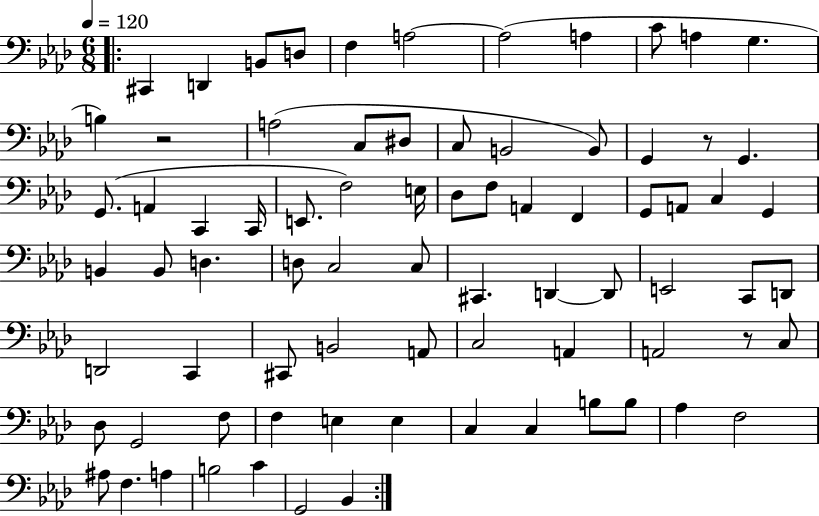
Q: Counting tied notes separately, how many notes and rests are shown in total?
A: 78